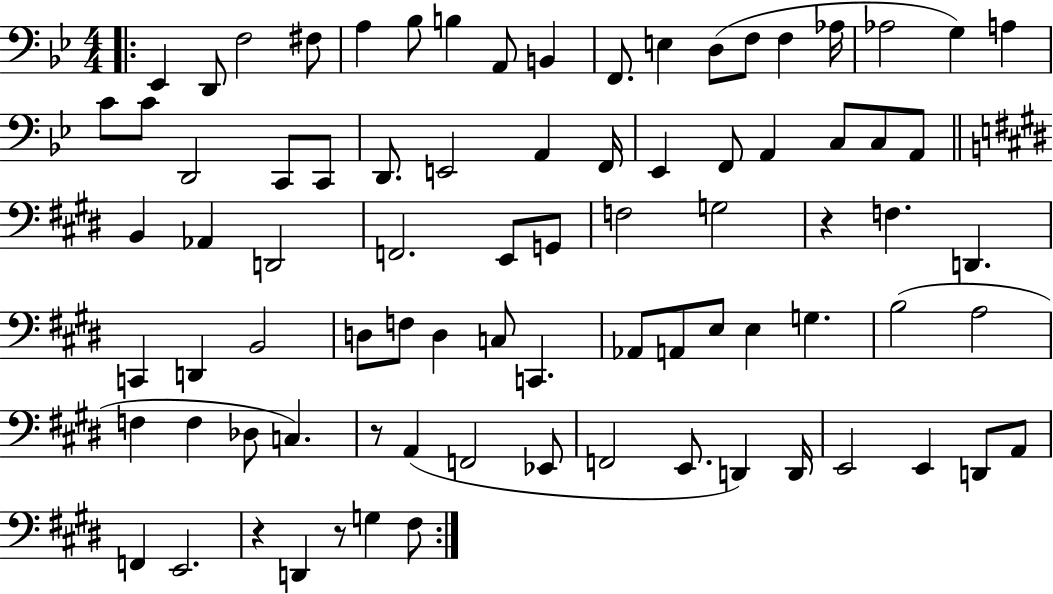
Eb2/q D2/e F3/h F#3/e A3/q Bb3/e B3/q A2/e B2/q F2/e. E3/q D3/e F3/e F3/q Ab3/s Ab3/h G3/q A3/q C4/e C4/e D2/h C2/e C2/e D2/e. E2/h A2/q F2/s Eb2/q F2/e A2/q C3/e C3/e A2/e B2/q Ab2/q D2/h F2/h. E2/e G2/e F3/h G3/h R/q F3/q. D2/q. C2/q D2/q B2/h D3/e F3/e D3/q C3/e C2/q. Ab2/e A2/e E3/e E3/q G3/q. B3/h A3/h F3/q F3/q Db3/e C3/q. R/e A2/q F2/h Eb2/e F2/h E2/e. D2/q D2/s E2/h E2/q D2/e A2/e F2/q E2/h. R/q D2/q R/e G3/q F#3/e